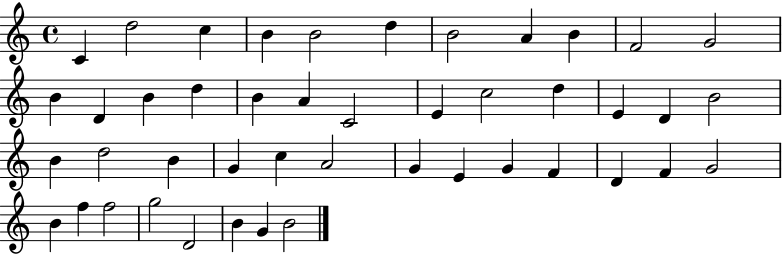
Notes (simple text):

C4/q D5/h C5/q B4/q B4/h D5/q B4/h A4/q B4/q F4/h G4/h B4/q D4/q B4/q D5/q B4/q A4/q C4/h E4/q C5/h D5/q E4/q D4/q B4/h B4/q D5/h B4/q G4/q C5/q A4/h G4/q E4/q G4/q F4/q D4/q F4/q G4/h B4/q F5/q F5/h G5/h D4/h B4/q G4/q B4/h